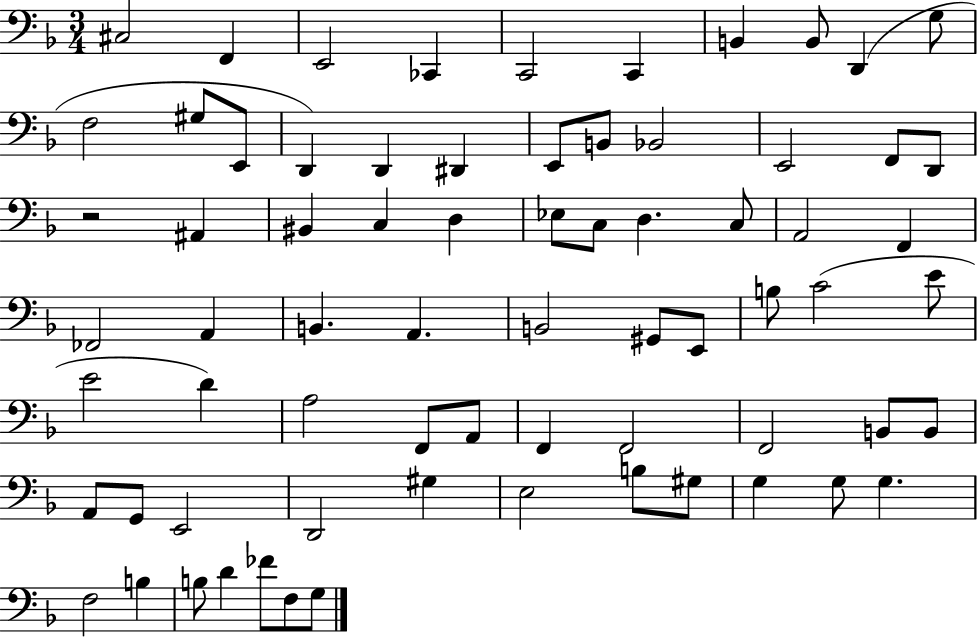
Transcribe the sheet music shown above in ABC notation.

X:1
T:
M:3/4
L:1/8
K:F clef=bass
^C,4 F,,2 | E,,4 _C,,2 | C,,4 C,,2 | =B,,2 =B,, (D,,2 G, |
F,4 ^G, E,, | D,,2) D,,2 ^D,,2 | E,, =B,, _B,,4 | E,,4 F,, D,, |
z4 ^A,,2 | ^B,,2 C,2 D,2 | _E, C, D,3 C, | A,,4 F,,2 |
_F,,4 A,,2 | =B,,3 A,,3 | =B,,4 ^G,, E,, | =B, (C4 E |
E4 D2) | A,4 F,, A,, | F,,2 F,,4 | F,,4 =B,, =B,, |
A,, G,, E,,4 | D,,4 ^G,2 | E,4 =B, ^G, | G,2 G, G,3 |
F,4 =B,2 | =B, D2 _F =F, G, |]